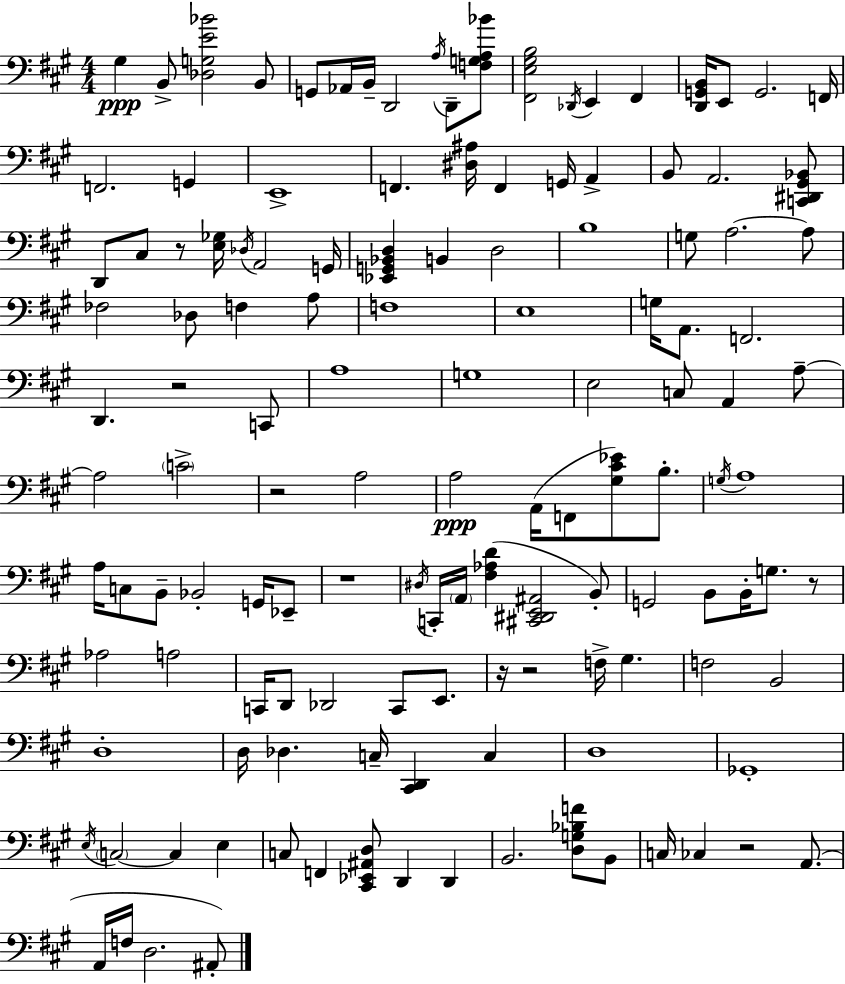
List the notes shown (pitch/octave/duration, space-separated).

G#3/q B2/e [Db3,G3,E4,Bb4]/h B2/e G2/e Ab2/s B2/s D2/h {A3/s} D2/e [F3,G3,A3,Bb4]/e [F#2,E3,G#3,B3]/h {Db2/s} E2/q F#2/q [D2,G2,B2]/s E2/e G2/h. F2/s F2/h. G2/q E2/w F2/q. [D#3,A#3]/s F2/q G2/s A2/q B2/e A2/h. [C2,D#2,G#2,Bb2]/e D2/e C#3/e R/e [E3,Gb3]/s {Db3/s} A2/h G2/s [Eb2,G2,Bb2,D3]/q B2/q D3/h B3/w G3/e A3/h. A3/e Fb3/h Db3/e F3/q A3/e F3/w E3/w G3/s A2/e. F2/h. D2/q. R/h C2/e A3/w G3/w E3/h C3/e A2/q A3/e A3/h C4/h R/h A3/h A3/h A2/s F2/e [G#3,C#4,Eb4]/e B3/e. {G3/s} A3/w A3/s C3/e B2/e Bb2/h G2/s Eb2/e R/w {D#3/s} C2/s A2/s [F#3,Ab3,D4]/q [C#2,D#2,E2,A#2]/h B2/e G2/h B2/e B2/s G3/e. R/e Ab3/h A3/h C2/s D2/e Db2/h C2/e E2/e. R/s R/h F3/s G#3/q. F3/h B2/h D3/w D3/s Db3/q. C3/s [C#2,D2]/q C3/q D3/w Gb2/w {E3/s} C3/h C3/q E3/q C3/e F2/q [C#2,Eb2,A#2,D3]/e D2/q D2/q B2/h. [D3,G3,Bb3,F4]/e B2/e C3/s Cb3/q R/h A2/e. A2/s F3/s D3/h. A#2/e